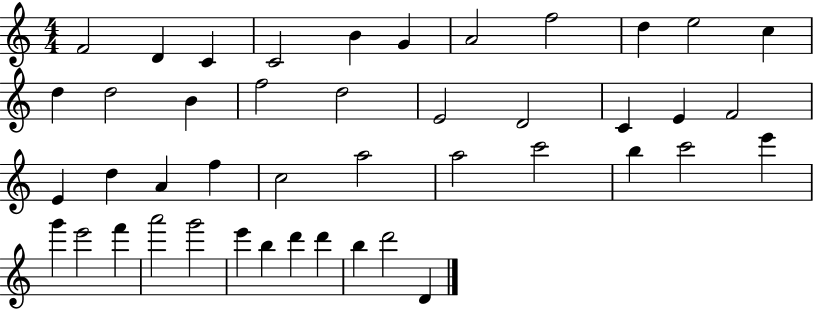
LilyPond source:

{
  \clef treble
  \numericTimeSignature
  \time 4/4
  \key c \major
  f'2 d'4 c'4 | c'2 b'4 g'4 | a'2 f''2 | d''4 e''2 c''4 | \break d''4 d''2 b'4 | f''2 d''2 | e'2 d'2 | c'4 e'4 f'2 | \break e'4 d''4 a'4 f''4 | c''2 a''2 | a''2 c'''2 | b''4 c'''2 e'''4 | \break g'''4 e'''2 f'''4 | a'''2 g'''2 | e'''4 b''4 d'''4 d'''4 | b''4 d'''2 d'4 | \break \bar "|."
}